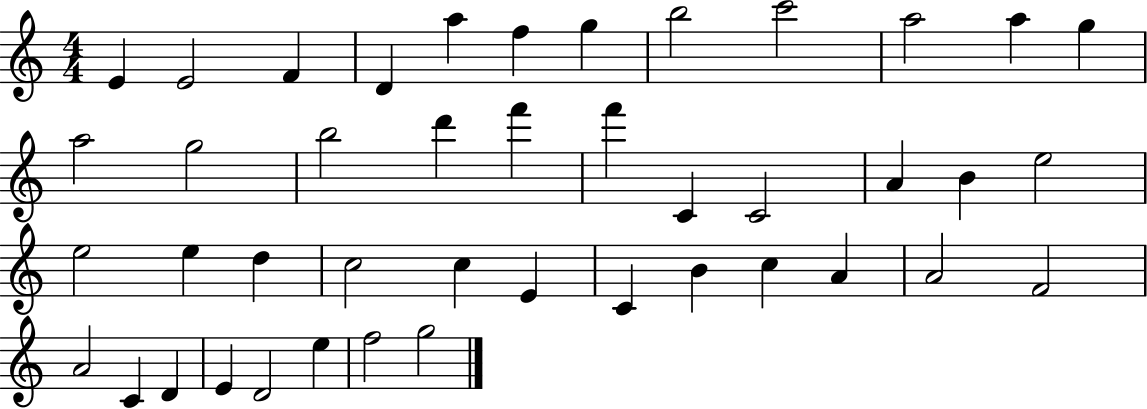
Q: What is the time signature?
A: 4/4